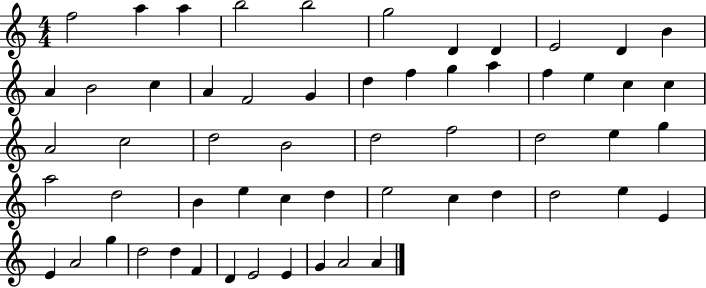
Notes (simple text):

F5/h A5/q A5/q B5/h B5/h G5/h D4/q D4/q E4/h D4/q B4/q A4/q B4/h C5/q A4/q F4/h G4/q D5/q F5/q G5/q A5/q F5/q E5/q C5/q C5/q A4/h C5/h D5/h B4/h D5/h F5/h D5/h E5/q G5/q A5/h D5/h B4/q E5/q C5/q D5/q E5/h C5/q D5/q D5/h E5/q E4/q E4/q A4/h G5/q D5/h D5/q F4/q D4/q E4/h E4/q G4/q A4/h A4/q